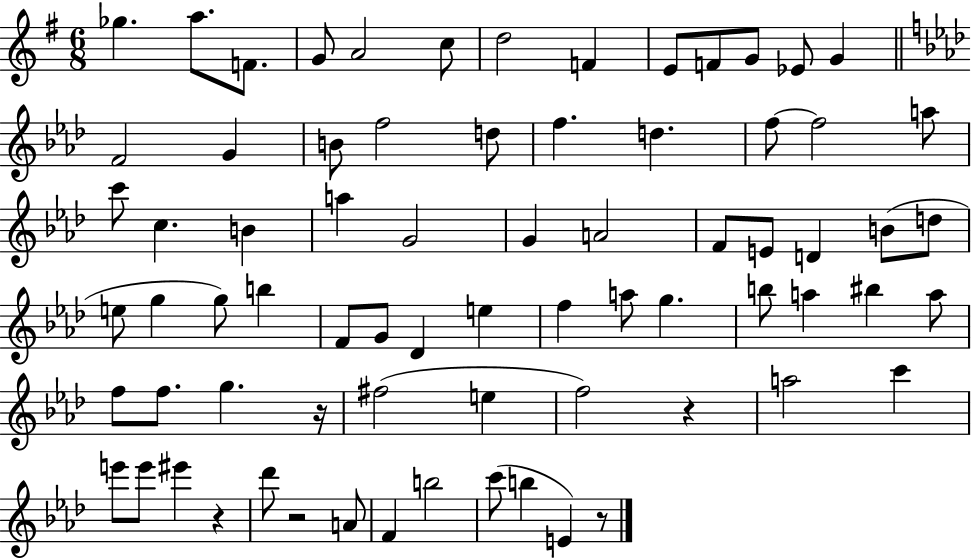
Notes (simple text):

Gb5/q. A5/e. F4/e. G4/e A4/h C5/e D5/h F4/q E4/e F4/e G4/e Eb4/e G4/q F4/h G4/q B4/e F5/h D5/e F5/q. D5/q. F5/e F5/h A5/e C6/e C5/q. B4/q A5/q G4/h G4/q A4/h F4/e E4/e D4/q B4/e D5/e E5/e G5/q G5/e B5/q F4/e G4/e Db4/q E5/q F5/q A5/e G5/q. B5/e A5/q B#5/q A5/e F5/e F5/e. G5/q. R/s F#5/h E5/q F5/h R/q A5/h C6/q E6/e E6/e E#6/q R/q Db6/e R/h A4/e F4/q B5/h C6/e B5/q E4/q R/e